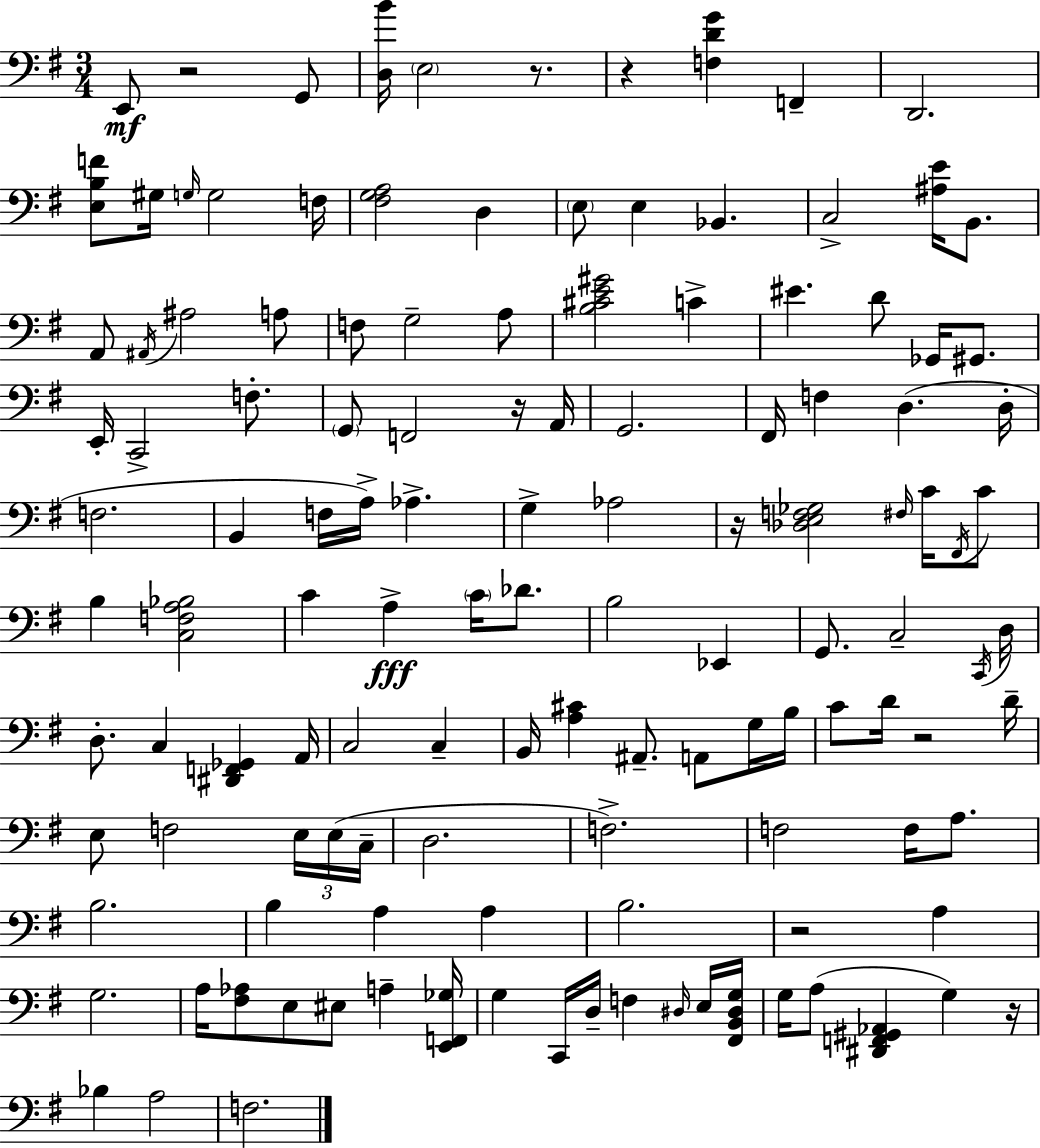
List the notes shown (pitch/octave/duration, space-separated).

E2/e R/h G2/e [D3,B4]/s E3/h R/e. R/q [F3,D4,G4]/q F2/q D2/h. [E3,B3,F4]/e G#3/s {G3/s} G3/h F3/s [F#3,G3,A3]/h D3/q E3/e E3/q Bb2/q. C3/h [A#3,E4]/s B2/e. A2/e {A#2/s} A#3/h A3/e F3/e G3/h A3/e [B3,C#4,E4,G#4]/h C4/q E#4/q. D4/e Gb2/s G#2/e. E2/s C2/h F3/e. G2/e F2/h R/s A2/s G2/h. F#2/s F3/q D3/q. D3/s F3/h. B2/q F3/s A3/s Ab3/q. G3/q Ab3/h R/s [Db3,E3,F3,Gb3]/h {F#3/s} C4/s {F#2/s} C4/e B3/q [C3,F3,A3,Bb3]/h C4/q A3/q C4/s Db4/e. B3/h Eb2/q G2/e. C3/h {C2/s} D3/s D3/e. C3/q [D#2,F2,Gb2]/q A2/s C3/h C3/q B2/s [A3,C#4]/q A#2/e. A2/e G3/s B3/s C4/e D4/s R/h D4/s E3/e F3/h 3(E3/s E3/s C3/s) D3/h. F3/h. F3/h F3/s A3/e. B3/h. B3/q A3/q A3/q B3/h. R/h A3/q G3/h. A3/s [F#3,Ab3]/e E3/e E#3/e A3/q [E2,F2,Gb3]/s G3/q C2/s D3/s F3/q {D#3/s} E3/s [F#2,B2,D#3,G3]/s G3/s A3/e [D#2,F2,G#2,Ab2]/q G3/q R/s Bb3/q A3/h F3/h.